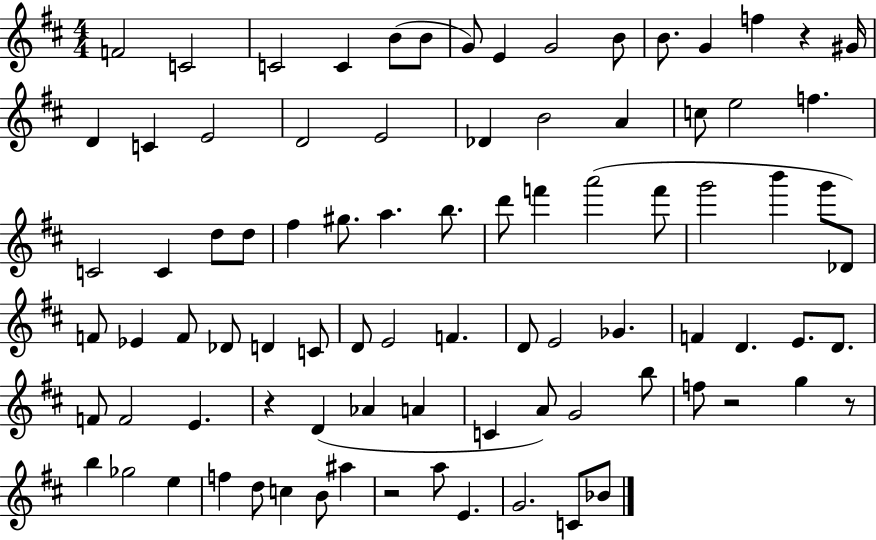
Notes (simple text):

F4/h C4/h C4/h C4/q B4/e B4/e G4/e E4/q G4/h B4/e B4/e. G4/q F5/q R/q G#4/s D4/q C4/q E4/h D4/h E4/h Db4/q B4/h A4/q C5/e E5/h F5/q. C4/h C4/q D5/e D5/e F#5/q G#5/e. A5/q. B5/e. D6/e F6/q A6/h F6/e G6/h B6/q G6/e Db4/e F4/e Eb4/q F4/e Db4/e D4/q C4/e D4/e E4/h F4/q. D4/e E4/h Gb4/q. F4/q D4/q. E4/e. D4/e. F4/e F4/h E4/q. R/q D4/q Ab4/q A4/q C4/q A4/e G4/h B5/e F5/e R/h G5/q R/e B5/q Gb5/h E5/q F5/q D5/e C5/q B4/e A#5/q R/h A5/e E4/q. G4/h. C4/e Bb4/e